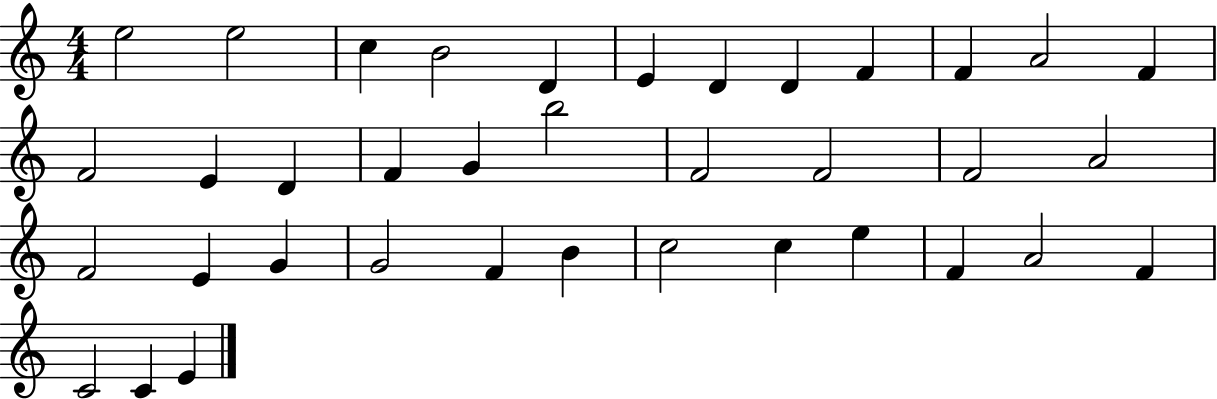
E5/h E5/h C5/q B4/h D4/q E4/q D4/q D4/q F4/q F4/q A4/h F4/q F4/h E4/q D4/q F4/q G4/q B5/h F4/h F4/h F4/h A4/h F4/h E4/q G4/q G4/h F4/q B4/q C5/h C5/q E5/q F4/q A4/h F4/q C4/h C4/q E4/q